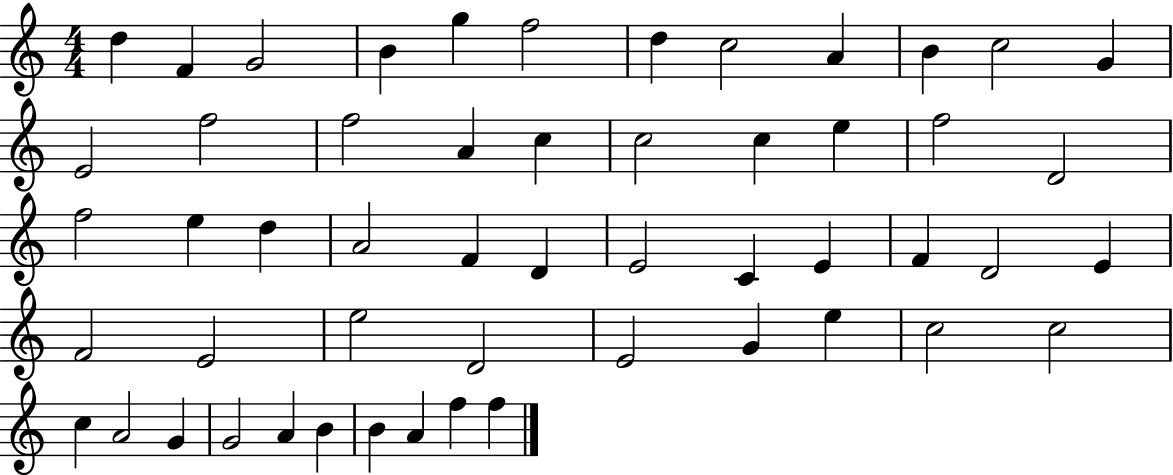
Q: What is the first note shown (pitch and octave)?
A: D5